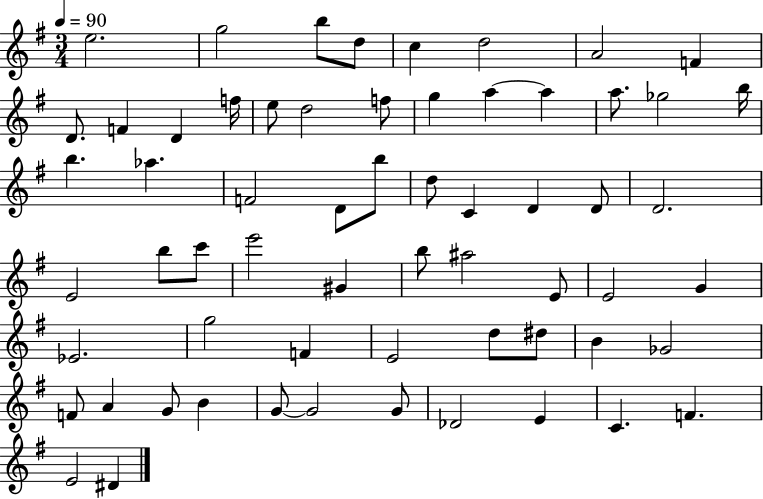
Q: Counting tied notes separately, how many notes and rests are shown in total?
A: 62